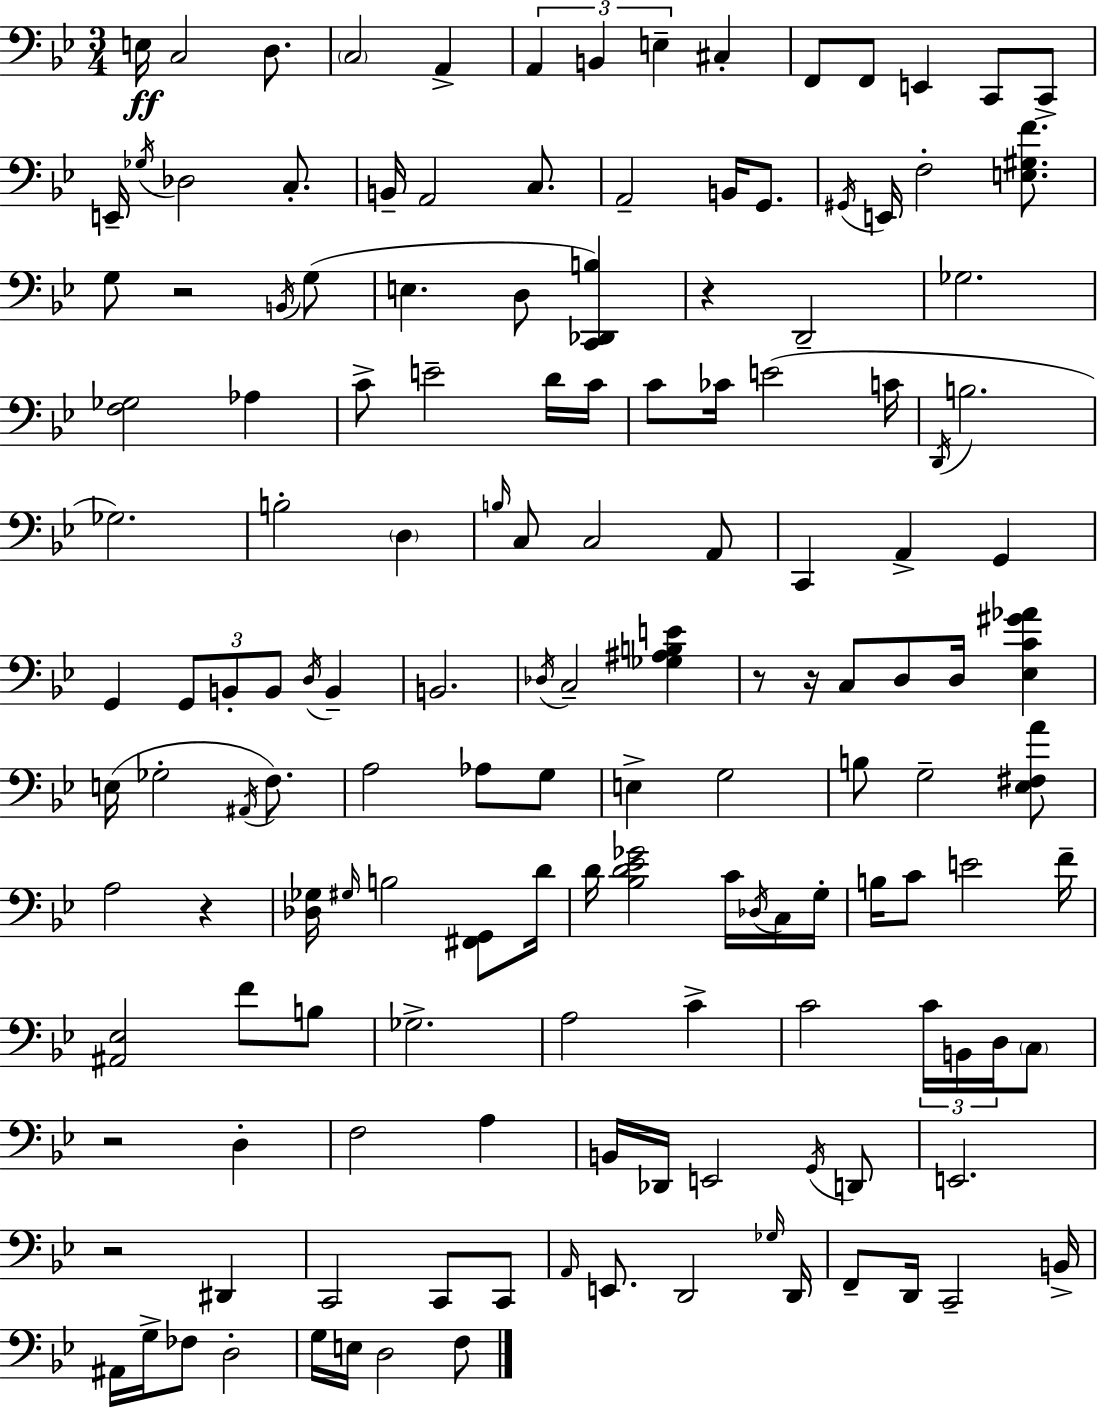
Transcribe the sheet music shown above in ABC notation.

X:1
T:
M:3/4
L:1/8
K:Bb clef=bass
!ff!=E,/2 C,4 D,3/2 | C,4 !accent!A,,2 | (3A,,2 =B,,2 !tenuto!=E,2 .^C,2 | F,, F,, =E,,2 C,, !accent!C,, |
!tenuto!=E,,/2 {/_G,/2} _D,4 .C,3/2 | !tenuto!=B,,/2 A,,4 C,3/2 | !tenuto!A,,4 =B,,/2 G,,3/2 | {/^G,,/2} =E,,/2 .F,4 [=E,^G,F]3/2 |
G, z4 {/=B,,/2} (G, | =E,3 D, [C,,_D,,=B,]2) | z2 !tenuto!D,,4 | _G,6 |
[F,_G,]4 _A,2 | !accent!C !tenuto!=E4 D/2 C/2 | C _C/2 (=E4 =C/2 | {/D,,/2} =B,6 |
_G,6) | .=B,4 D,2 | {=B,/2} C, C,4 A,, | C,,2 !accent!A,,2 G,,2 |
G,,2 (3G,, .=B,, =B,, {/D,/2} !tenuto!=B,,2 | =B,,6 | {/_D,/2} !tenuto!C,4 [_G,^A,=B,=E]2 | z z/2 C, D, D,/2 [E,C^G_A]2 |
(=E,/2 ._G,4 {/^A,,/2} F,3/2) | A,4 _A, G, | !accent!=E,2 G,4 | =B, !tenuto!G,4 [E,^F,A] |
A,4 z2 | [_D,_G,]/2 {^G,/2} =B,4 [^F,,=G,,] =D/2 | D/2 [B,DE_G]4 C/2 {/_D,/2} C,/2 .=G,/2 | =B,/2 C =E4 !tenuto!F/2 |
[^A,,E,]4 F =B, | !accent!_G,6 | A,4 !accent!C2 | C4 (3C/2 =B,,/2 D,/2 C, |
z4 .D,2 | F,4 A,2 | =B,,/2 _D,,/2 =E,,4 {/G,,/2} =D,, | =E,,6 |
z4 ^D,,2 | C,,4 C,, C,, | {A,,/2} =E,,3/2 D,,4 {_G,/2} D,,/2 | !tenuto!F,, D,,/2 !tenuto!C,,4 !accent!=B,,/2 |
^A,,/2 !accent!G,/2 _F, .D,4 | G,/2 =E,/2 D,4 F, |]